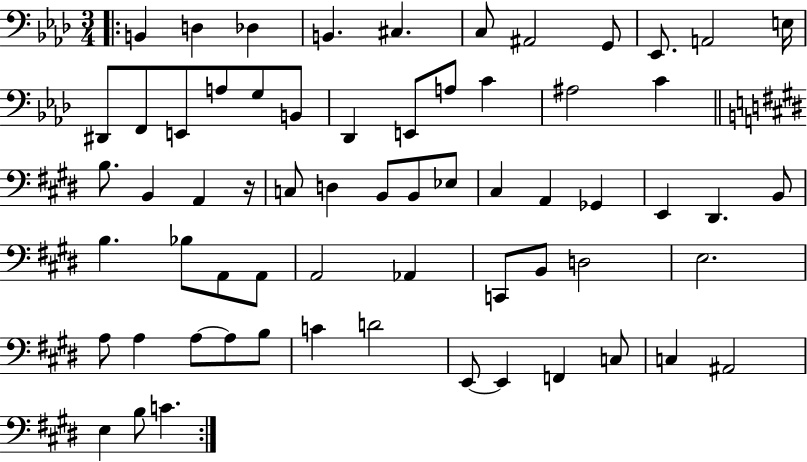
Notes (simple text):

B2/q D3/q Db3/q B2/q. C#3/q. C3/e A#2/h G2/e Eb2/e. A2/h E3/s D#2/e F2/e E2/e A3/e G3/e B2/e Db2/q E2/e A3/e C4/q A#3/h C4/q B3/e. B2/q A2/q R/s C3/e D3/q B2/e B2/e Eb3/e C#3/q A2/q Gb2/q E2/q D#2/q. B2/e B3/q. Bb3/e A2/e A2/e A2/h Ab2/q C2/e B2/e D3/h E3/h. A3/e A3/q A3/e A3/e B3/e C4/q D4/h E2/e E2/q F2/q C3/e C3/q A#2/h E3/q B3/e C4/q.